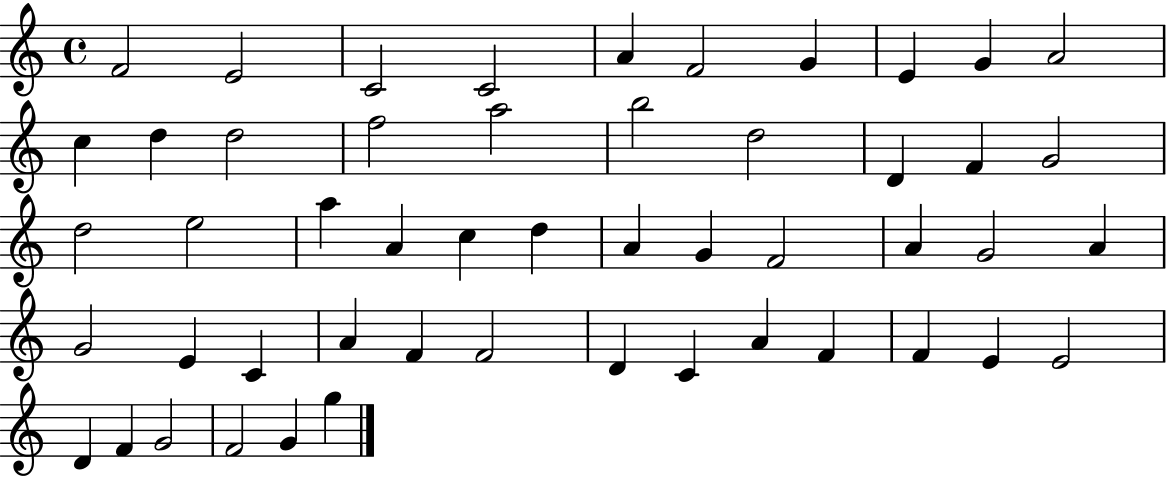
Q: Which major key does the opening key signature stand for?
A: C major